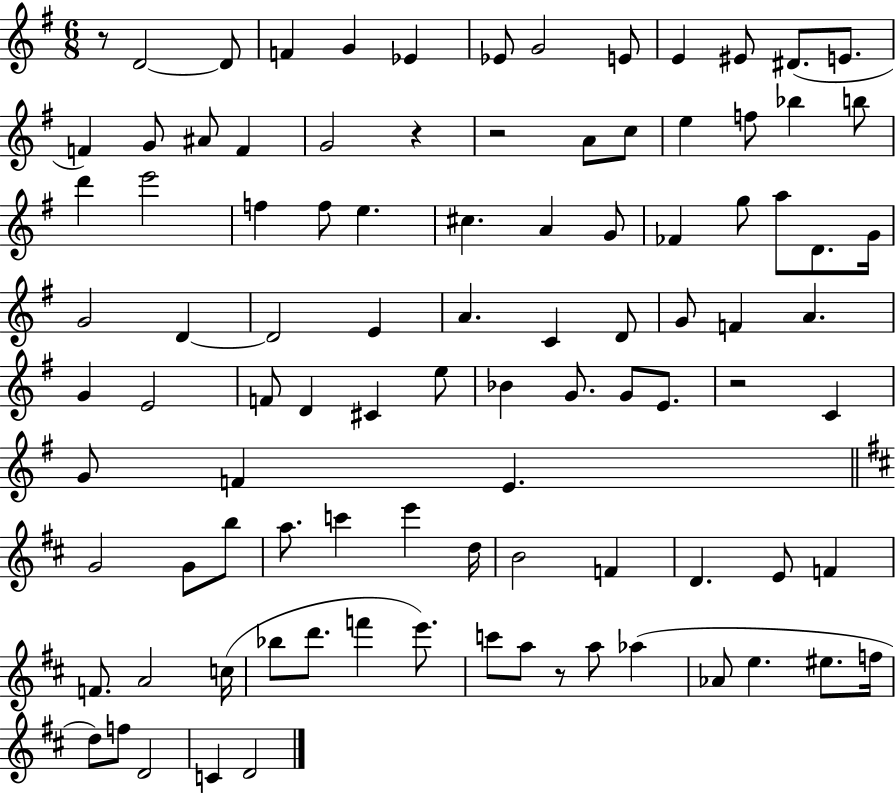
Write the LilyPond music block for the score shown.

{
  \clef treble
  \numericTimeSignature
  \time 6/8
  \key g \major
  r8 d'2~ d'8 | f'4 g'4 ees'4 | ees'8 g'2 e'8 | e'4 eis'8 dis'8.( e'8. | \break f'4) g'8 ais'8 f'4 | g'2 r4 | r2 a'8 c''8 | e''4 f''8 bes''4 b''8 | \break d'''4 e'''2 | f''4 f''8 e''4. | cis''4. a'4 g'8 | fes'4 g''8 a''8 d'8. g'16 | \break g'2 d'4~ | d'2 e'4 | a'4. c'4 d'8 | g'8 f'4 a'4. | \break g'4 e'2 | f'8 d'4 cis'4 e''8 | bes'4 g'8. g'8 e'8. | r2 c'4 | \break g'8 f'4 e'4. | \bar "||" \break \key d \major g'2 g'8 b''8 | a''8. c'''4 e'''4 d''16 | b'2 f'4 | d'4. e'8 f'4 | \break f'8. a'2 c''16( | bes''8 d'''8. f'''4 e'''8.) | c'''8 a''8 r8 a''8 aes''4( | aes'8 e''4. eis''8. f''16 | \break d''8) f''8 d'2 | c'4 d'2 | \bar "|."
}